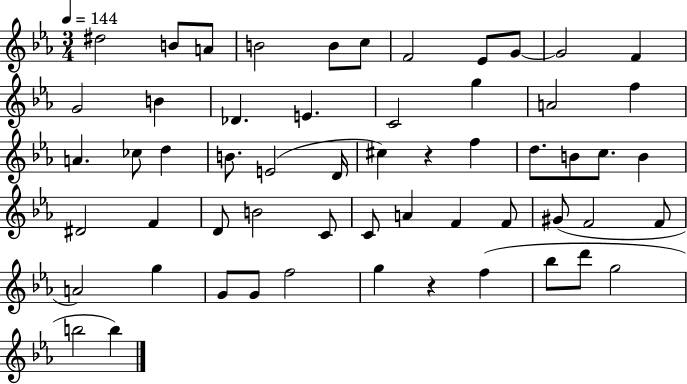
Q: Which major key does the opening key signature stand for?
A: Eb major